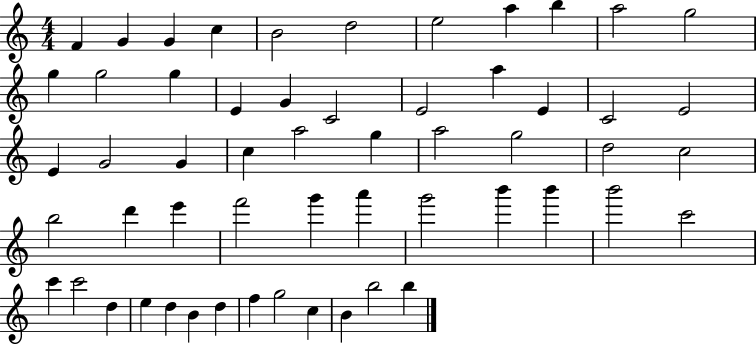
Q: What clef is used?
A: treble